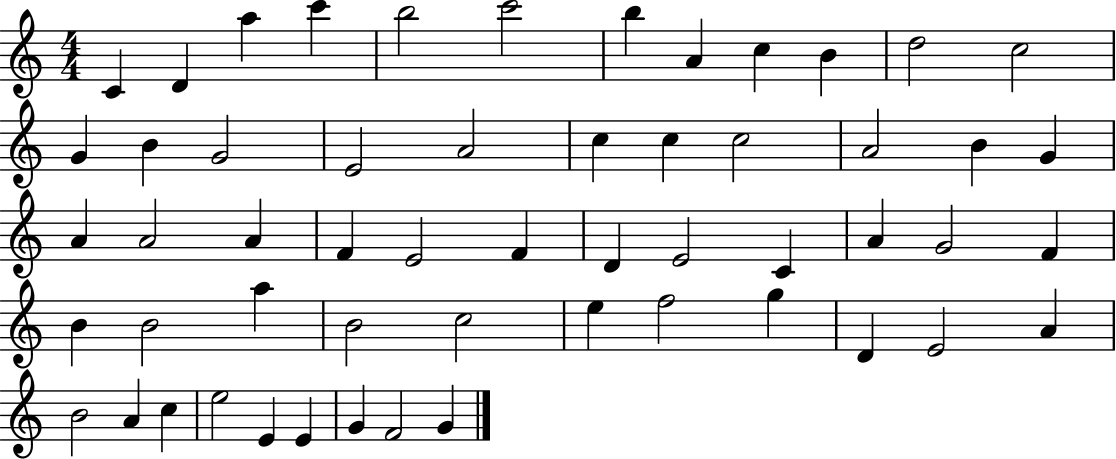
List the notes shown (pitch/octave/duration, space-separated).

C4/q D4/q A5/q C6/q B5/h C6/h B5/q A4/q C5/q B4/q D5/h C5/h G4/q B4/q G4/h E4/h A4/h C5/q C5/q C5/h A4/h B4/q G4/q A4/q A4/h A4/q F4/q E4/h F4/q D4/q E4/h C4/q A4/q G4/h F4/q B4/q B4/h A5/q B4/h C5/h E5/q F5/h G5/q D4/q E4/h A4/q B4/h A4/q C5/q E5/h E4/q E4/q G4/q F4/h G4/q